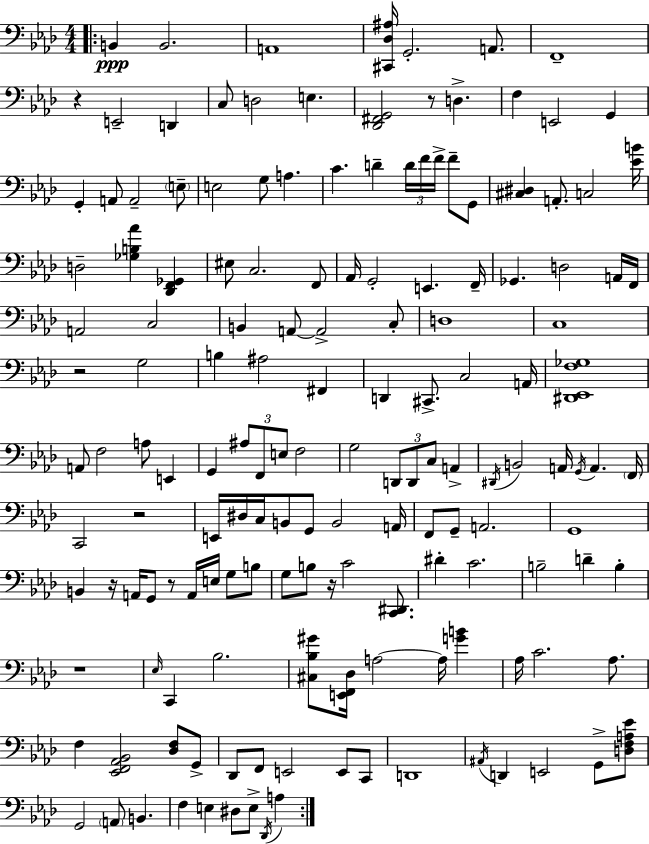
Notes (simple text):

B2/q B2/h. A2/w [C#2,Db3,A#3]/s G2/h. A2/e. F2/w R/q E2/h D2/q C3/e D3/h E3/q. [Db2,F#2,G2]/h R/e D3/q. F3/q E2/h G2/q G2/q A2/e A2/h E3/e E3/h G3/e A3/q. C4/q. D4/q 3(D4/s F4/s F4/s) F4/e G2/e [C#3,D#3]/q A2/e. C3/h [Eb4,B4]/s D3/h [Gb3,B3,Ab4]/q [Db2,F2,Gb2]/q E#3/e C3/h. F2/e Ab2/s G2/h E2/q. F2/s Gb2/q. D3/h A2/s F2/s A2/h C3/h B2/q A2/e A2/h C3/e D3/w C3/w R/h G3/h B3/q A#3/h F#2/q D2/q C#2/e. C3/h A2/s [D#2,Eb2,F3,Gb3]/w A2/e F3/h A3/e E2/q G2/q 3(A#3/e F2/e E3/e) F3/h G3/h 3(D2/e D2/e C3/e) A2/q {D#2/s} B2/h A2/s {G2/s} A2/q. F2/s C2/h R/h E2/s D#3/s C3/s B2/e G2/e B2/h A2/s F2/e G2/e A2/h. G2/w B2/q R/s A2/s G2/e R/e A2/s E3/s G3/e B3/e G3/e B3/e R/s C4/h [C2,D#2]/e. D#4/q C4/h. B3/h D4/q B3/q R/w {Eb3/s} C2/q Bb3/h. [C#3,Bb3,G#4]/e [E2,F2,Db3]/s A3/h A3/s [G4,B4]/q Ab3/s C4/h. Ab3/e. F3/q [Eb2,F2,Ab2,Bb2]/h [Db3,F3]/e G2/e Db2/e F2/e E2/h E2/e C2/e D2/w {A#2/s} D2/q E2/h G2/e [D3,F3,A3,Eb4]/e G2/h A2/e B2/q. F3/q E3/q D#3/e E3/e {Db2/s} A3/q